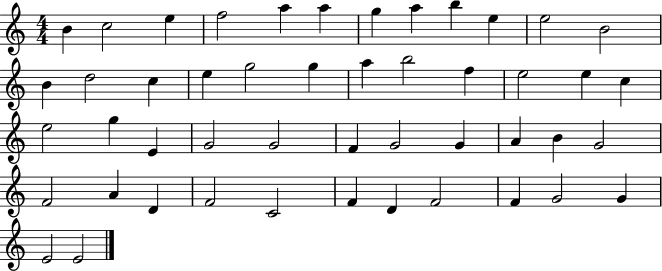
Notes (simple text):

B4/q C5/h E5/q F5/h A5/q A5/q G5/q A5/q B5/q E5/q E5/h B4/h B4/q D5/h C5/q E5/q G5/h G5/q A5/q B5/h F5/q E5/h E5/q C5/q E5/h G5/q E4/q G4/h G4/h F4/q G4/h G4/q A4/q B4/q G4/h F4/h A4/q D4/q F4/h C4/h F4/q D4/q F4/h F4/q G4/h G4/q E4/h E4/h